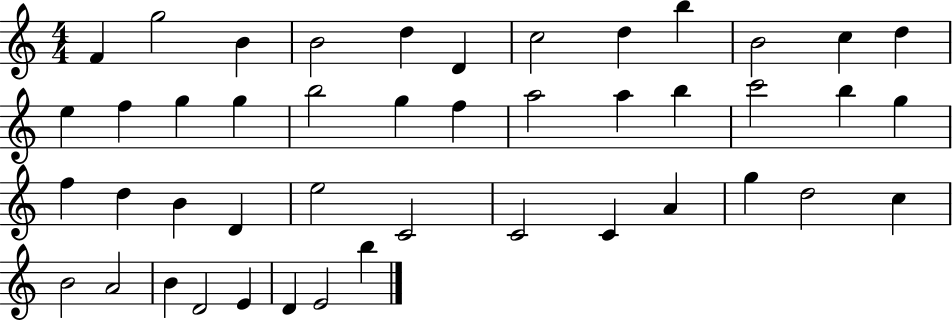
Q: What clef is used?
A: treble